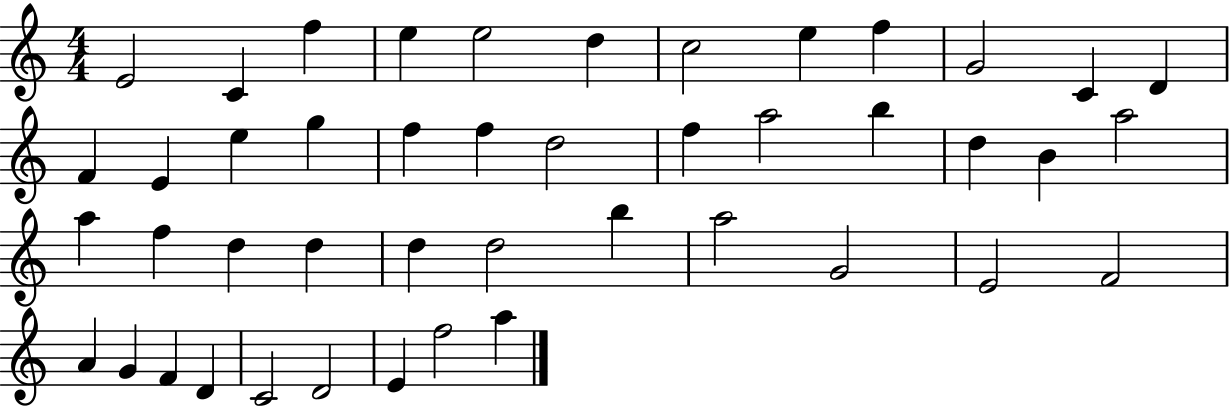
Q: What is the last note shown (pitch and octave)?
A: A5